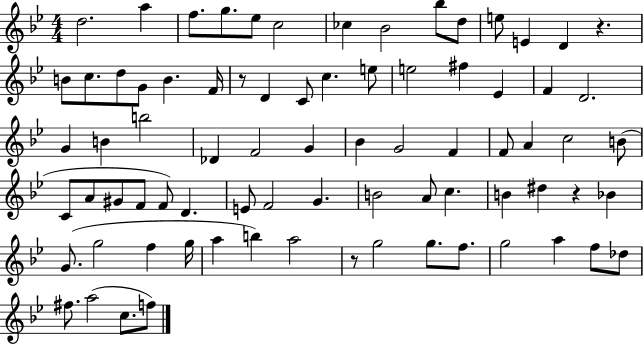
D5/h. A5/q F5/e. G5/e. Eb5/e C5/h Cb5/q Bb4/h Bb5/e D5/e E5/e E4/q D4/q R/q. B4/e C5/e. D5/e G4/e B4/q. F4/s R/e D4/q C4/e C5/q. E5/e E5/h F#5/q Eb4/q F4/q D4/h. G4/q B4/q B5/h Db4/q F4/h G4/q Bb4/q G4/h F4/q F4/e A4/q C5/h B4/e C4/e A4/e G#4/e F4/e F4/e D4/q. E4/e F4/h G4/q. B4/h A4/e C5/q. B4/q D#5/q R/q Bb4/q G4/e. G5/h F5/q G5/s A5/q B5/q A5/h R/e G5/h G5/e. F5/e. G5/h A5/q F5/e Db5/e F#5/e. A5/h C5/e. F5/e